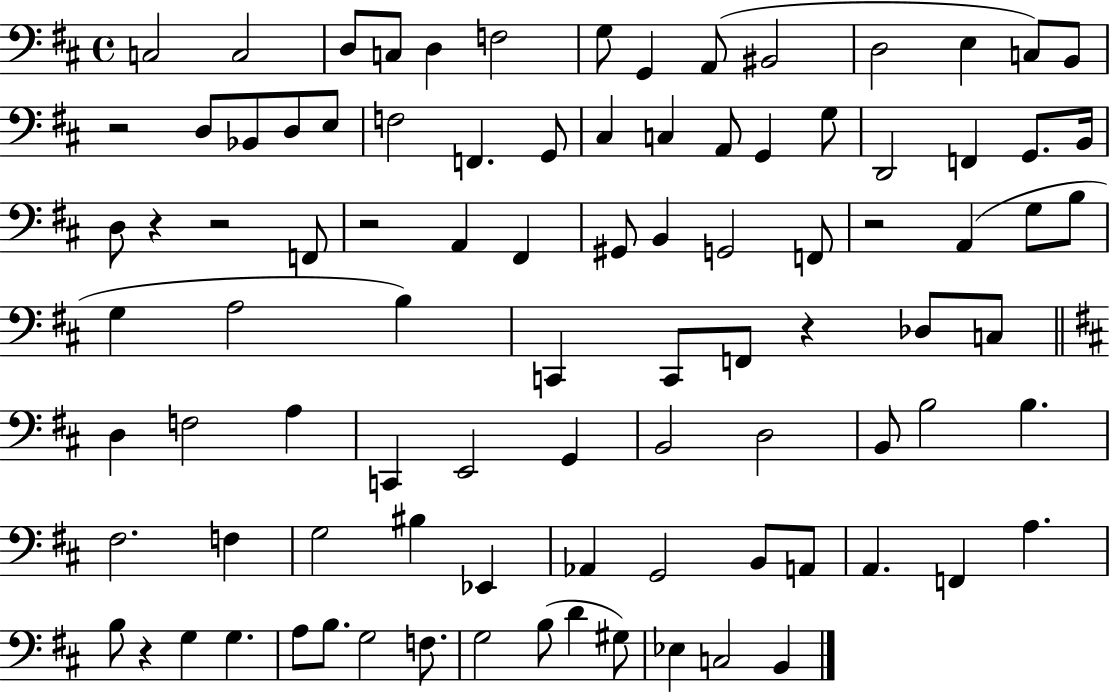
X:1
T:
M:C
L:1/8
K:D clef=bass
=C,4 =C,4 | D, =C, D,2 =F,4 | G, G,,2 (A,, ^B,,4 | D,4 E,2 =C,) B,, |
z4 D, _B,, D, E, | =F,4 =F,,3 G,, | C,2 =C,2 A,, G,,2 G, | D,,4 =F,,2 G,,3/2 B,,/2 |
D, z2 z4 =F,, | z4 A,,2 F,,2 | ^G,, B,,2 =G,,4 =F,, | z4 (A,,2 G, B, |
G,2 A,4 B,2) | =C,,2 =C,, =F,, z2 _D, =C, ||
K:Bm clef=bass
D,2 =F,4 A,2 | =C,,2 E,,4 G,,2 | B,,4 D,4 | B,, B,4 B,3 |
F,6 =F,2 | G,4 ^B,2 _E,,2 | _A,,2 G,,4 B,, =A,, | A,,3 =F,,2 A,3 |
B, z2 G,2 G,3 | A, B,3/2 G,4 =F,3/2 | G,4 (B, D2 ^G,) | _E,2 =C,4 B,,2 |]